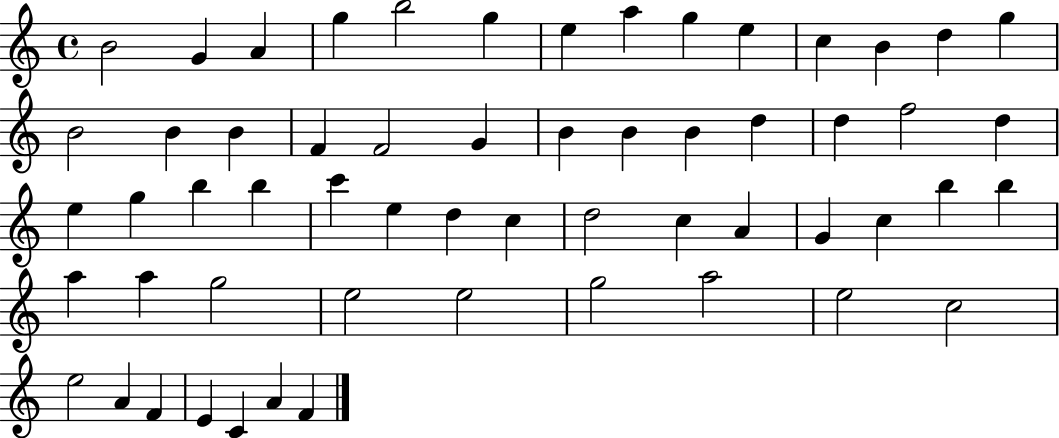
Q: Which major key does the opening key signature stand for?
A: C major